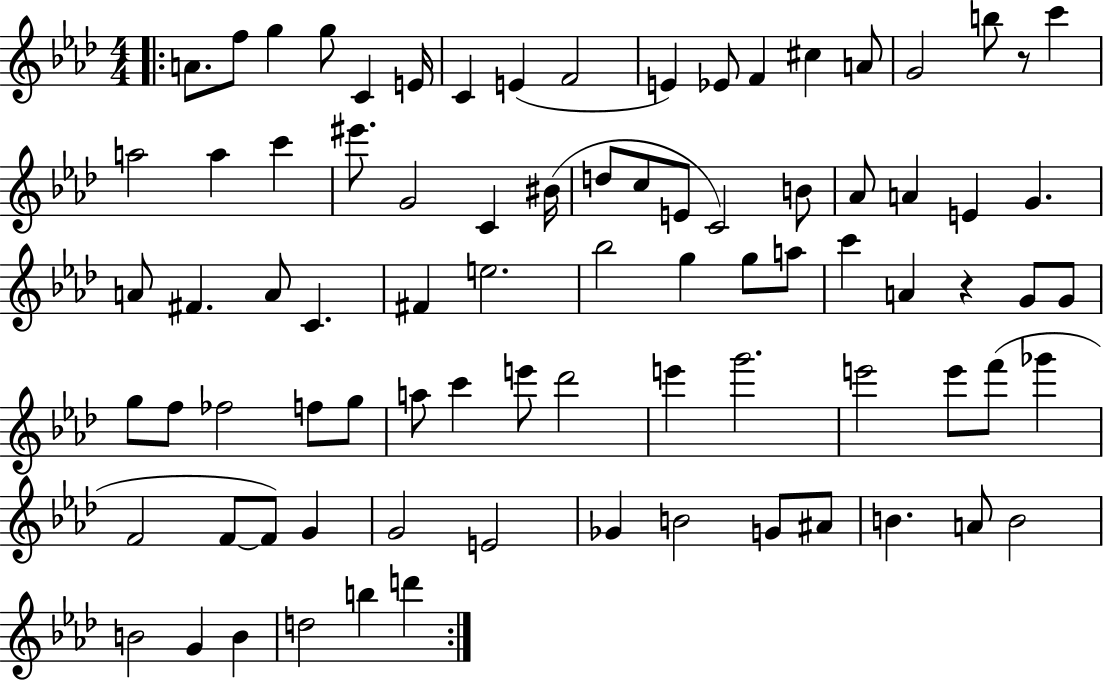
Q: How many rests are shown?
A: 2